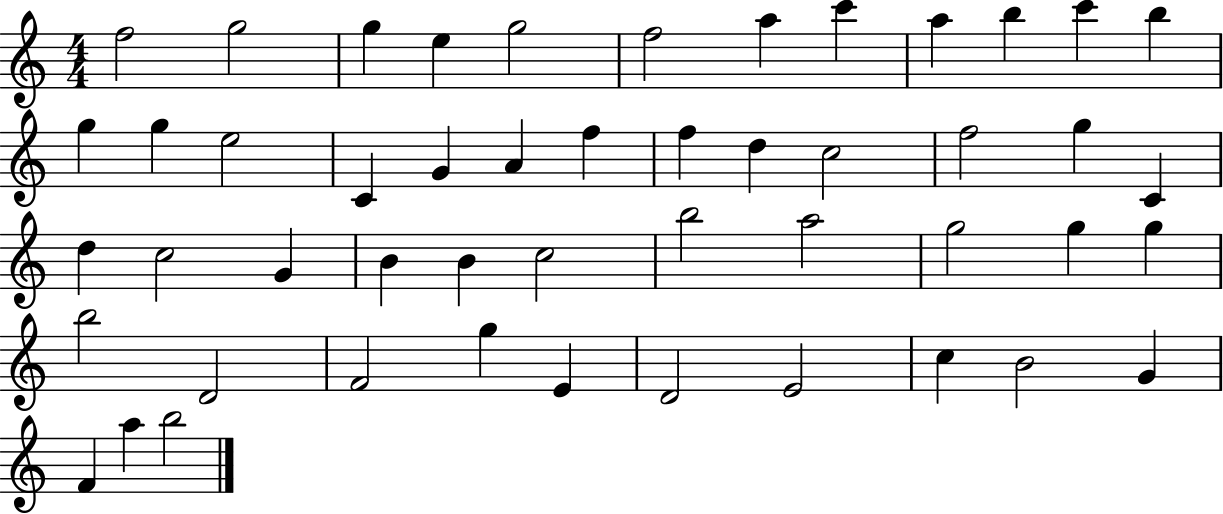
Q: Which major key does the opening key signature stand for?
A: C major